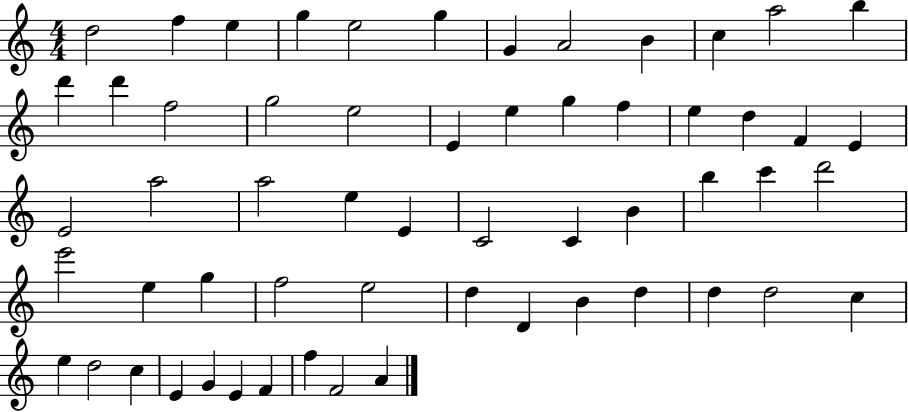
{
  \clef treble
  \numericTimeSignature
  \time 4/4
  \key c \major
  d''2 f''4 e''4 | g''4 e''2 g''4 | g'4 a'2 b'4 | c''4 a''2 b''4 | \break d'''4 d'''4 f''2 | g''2 e''2 | e'4 e''4 g''4 f''4 | e''4 d''4 f'4 e'4 | \break e'2 a''2 | a''2 e''4 e'4 | c'2 c'4 b'4 | b''4 c'''4 d'''2 | \break e'''2 e''4 g''4 | f''2 e''2 | d''4 d'4 b'4 d''4 | d''4 d''2 c''4 | \break e''4 d''2 c''4 | e'4 g'4 e'4 f'4 | f''4 f'2 a'4 | \bar "|."
}